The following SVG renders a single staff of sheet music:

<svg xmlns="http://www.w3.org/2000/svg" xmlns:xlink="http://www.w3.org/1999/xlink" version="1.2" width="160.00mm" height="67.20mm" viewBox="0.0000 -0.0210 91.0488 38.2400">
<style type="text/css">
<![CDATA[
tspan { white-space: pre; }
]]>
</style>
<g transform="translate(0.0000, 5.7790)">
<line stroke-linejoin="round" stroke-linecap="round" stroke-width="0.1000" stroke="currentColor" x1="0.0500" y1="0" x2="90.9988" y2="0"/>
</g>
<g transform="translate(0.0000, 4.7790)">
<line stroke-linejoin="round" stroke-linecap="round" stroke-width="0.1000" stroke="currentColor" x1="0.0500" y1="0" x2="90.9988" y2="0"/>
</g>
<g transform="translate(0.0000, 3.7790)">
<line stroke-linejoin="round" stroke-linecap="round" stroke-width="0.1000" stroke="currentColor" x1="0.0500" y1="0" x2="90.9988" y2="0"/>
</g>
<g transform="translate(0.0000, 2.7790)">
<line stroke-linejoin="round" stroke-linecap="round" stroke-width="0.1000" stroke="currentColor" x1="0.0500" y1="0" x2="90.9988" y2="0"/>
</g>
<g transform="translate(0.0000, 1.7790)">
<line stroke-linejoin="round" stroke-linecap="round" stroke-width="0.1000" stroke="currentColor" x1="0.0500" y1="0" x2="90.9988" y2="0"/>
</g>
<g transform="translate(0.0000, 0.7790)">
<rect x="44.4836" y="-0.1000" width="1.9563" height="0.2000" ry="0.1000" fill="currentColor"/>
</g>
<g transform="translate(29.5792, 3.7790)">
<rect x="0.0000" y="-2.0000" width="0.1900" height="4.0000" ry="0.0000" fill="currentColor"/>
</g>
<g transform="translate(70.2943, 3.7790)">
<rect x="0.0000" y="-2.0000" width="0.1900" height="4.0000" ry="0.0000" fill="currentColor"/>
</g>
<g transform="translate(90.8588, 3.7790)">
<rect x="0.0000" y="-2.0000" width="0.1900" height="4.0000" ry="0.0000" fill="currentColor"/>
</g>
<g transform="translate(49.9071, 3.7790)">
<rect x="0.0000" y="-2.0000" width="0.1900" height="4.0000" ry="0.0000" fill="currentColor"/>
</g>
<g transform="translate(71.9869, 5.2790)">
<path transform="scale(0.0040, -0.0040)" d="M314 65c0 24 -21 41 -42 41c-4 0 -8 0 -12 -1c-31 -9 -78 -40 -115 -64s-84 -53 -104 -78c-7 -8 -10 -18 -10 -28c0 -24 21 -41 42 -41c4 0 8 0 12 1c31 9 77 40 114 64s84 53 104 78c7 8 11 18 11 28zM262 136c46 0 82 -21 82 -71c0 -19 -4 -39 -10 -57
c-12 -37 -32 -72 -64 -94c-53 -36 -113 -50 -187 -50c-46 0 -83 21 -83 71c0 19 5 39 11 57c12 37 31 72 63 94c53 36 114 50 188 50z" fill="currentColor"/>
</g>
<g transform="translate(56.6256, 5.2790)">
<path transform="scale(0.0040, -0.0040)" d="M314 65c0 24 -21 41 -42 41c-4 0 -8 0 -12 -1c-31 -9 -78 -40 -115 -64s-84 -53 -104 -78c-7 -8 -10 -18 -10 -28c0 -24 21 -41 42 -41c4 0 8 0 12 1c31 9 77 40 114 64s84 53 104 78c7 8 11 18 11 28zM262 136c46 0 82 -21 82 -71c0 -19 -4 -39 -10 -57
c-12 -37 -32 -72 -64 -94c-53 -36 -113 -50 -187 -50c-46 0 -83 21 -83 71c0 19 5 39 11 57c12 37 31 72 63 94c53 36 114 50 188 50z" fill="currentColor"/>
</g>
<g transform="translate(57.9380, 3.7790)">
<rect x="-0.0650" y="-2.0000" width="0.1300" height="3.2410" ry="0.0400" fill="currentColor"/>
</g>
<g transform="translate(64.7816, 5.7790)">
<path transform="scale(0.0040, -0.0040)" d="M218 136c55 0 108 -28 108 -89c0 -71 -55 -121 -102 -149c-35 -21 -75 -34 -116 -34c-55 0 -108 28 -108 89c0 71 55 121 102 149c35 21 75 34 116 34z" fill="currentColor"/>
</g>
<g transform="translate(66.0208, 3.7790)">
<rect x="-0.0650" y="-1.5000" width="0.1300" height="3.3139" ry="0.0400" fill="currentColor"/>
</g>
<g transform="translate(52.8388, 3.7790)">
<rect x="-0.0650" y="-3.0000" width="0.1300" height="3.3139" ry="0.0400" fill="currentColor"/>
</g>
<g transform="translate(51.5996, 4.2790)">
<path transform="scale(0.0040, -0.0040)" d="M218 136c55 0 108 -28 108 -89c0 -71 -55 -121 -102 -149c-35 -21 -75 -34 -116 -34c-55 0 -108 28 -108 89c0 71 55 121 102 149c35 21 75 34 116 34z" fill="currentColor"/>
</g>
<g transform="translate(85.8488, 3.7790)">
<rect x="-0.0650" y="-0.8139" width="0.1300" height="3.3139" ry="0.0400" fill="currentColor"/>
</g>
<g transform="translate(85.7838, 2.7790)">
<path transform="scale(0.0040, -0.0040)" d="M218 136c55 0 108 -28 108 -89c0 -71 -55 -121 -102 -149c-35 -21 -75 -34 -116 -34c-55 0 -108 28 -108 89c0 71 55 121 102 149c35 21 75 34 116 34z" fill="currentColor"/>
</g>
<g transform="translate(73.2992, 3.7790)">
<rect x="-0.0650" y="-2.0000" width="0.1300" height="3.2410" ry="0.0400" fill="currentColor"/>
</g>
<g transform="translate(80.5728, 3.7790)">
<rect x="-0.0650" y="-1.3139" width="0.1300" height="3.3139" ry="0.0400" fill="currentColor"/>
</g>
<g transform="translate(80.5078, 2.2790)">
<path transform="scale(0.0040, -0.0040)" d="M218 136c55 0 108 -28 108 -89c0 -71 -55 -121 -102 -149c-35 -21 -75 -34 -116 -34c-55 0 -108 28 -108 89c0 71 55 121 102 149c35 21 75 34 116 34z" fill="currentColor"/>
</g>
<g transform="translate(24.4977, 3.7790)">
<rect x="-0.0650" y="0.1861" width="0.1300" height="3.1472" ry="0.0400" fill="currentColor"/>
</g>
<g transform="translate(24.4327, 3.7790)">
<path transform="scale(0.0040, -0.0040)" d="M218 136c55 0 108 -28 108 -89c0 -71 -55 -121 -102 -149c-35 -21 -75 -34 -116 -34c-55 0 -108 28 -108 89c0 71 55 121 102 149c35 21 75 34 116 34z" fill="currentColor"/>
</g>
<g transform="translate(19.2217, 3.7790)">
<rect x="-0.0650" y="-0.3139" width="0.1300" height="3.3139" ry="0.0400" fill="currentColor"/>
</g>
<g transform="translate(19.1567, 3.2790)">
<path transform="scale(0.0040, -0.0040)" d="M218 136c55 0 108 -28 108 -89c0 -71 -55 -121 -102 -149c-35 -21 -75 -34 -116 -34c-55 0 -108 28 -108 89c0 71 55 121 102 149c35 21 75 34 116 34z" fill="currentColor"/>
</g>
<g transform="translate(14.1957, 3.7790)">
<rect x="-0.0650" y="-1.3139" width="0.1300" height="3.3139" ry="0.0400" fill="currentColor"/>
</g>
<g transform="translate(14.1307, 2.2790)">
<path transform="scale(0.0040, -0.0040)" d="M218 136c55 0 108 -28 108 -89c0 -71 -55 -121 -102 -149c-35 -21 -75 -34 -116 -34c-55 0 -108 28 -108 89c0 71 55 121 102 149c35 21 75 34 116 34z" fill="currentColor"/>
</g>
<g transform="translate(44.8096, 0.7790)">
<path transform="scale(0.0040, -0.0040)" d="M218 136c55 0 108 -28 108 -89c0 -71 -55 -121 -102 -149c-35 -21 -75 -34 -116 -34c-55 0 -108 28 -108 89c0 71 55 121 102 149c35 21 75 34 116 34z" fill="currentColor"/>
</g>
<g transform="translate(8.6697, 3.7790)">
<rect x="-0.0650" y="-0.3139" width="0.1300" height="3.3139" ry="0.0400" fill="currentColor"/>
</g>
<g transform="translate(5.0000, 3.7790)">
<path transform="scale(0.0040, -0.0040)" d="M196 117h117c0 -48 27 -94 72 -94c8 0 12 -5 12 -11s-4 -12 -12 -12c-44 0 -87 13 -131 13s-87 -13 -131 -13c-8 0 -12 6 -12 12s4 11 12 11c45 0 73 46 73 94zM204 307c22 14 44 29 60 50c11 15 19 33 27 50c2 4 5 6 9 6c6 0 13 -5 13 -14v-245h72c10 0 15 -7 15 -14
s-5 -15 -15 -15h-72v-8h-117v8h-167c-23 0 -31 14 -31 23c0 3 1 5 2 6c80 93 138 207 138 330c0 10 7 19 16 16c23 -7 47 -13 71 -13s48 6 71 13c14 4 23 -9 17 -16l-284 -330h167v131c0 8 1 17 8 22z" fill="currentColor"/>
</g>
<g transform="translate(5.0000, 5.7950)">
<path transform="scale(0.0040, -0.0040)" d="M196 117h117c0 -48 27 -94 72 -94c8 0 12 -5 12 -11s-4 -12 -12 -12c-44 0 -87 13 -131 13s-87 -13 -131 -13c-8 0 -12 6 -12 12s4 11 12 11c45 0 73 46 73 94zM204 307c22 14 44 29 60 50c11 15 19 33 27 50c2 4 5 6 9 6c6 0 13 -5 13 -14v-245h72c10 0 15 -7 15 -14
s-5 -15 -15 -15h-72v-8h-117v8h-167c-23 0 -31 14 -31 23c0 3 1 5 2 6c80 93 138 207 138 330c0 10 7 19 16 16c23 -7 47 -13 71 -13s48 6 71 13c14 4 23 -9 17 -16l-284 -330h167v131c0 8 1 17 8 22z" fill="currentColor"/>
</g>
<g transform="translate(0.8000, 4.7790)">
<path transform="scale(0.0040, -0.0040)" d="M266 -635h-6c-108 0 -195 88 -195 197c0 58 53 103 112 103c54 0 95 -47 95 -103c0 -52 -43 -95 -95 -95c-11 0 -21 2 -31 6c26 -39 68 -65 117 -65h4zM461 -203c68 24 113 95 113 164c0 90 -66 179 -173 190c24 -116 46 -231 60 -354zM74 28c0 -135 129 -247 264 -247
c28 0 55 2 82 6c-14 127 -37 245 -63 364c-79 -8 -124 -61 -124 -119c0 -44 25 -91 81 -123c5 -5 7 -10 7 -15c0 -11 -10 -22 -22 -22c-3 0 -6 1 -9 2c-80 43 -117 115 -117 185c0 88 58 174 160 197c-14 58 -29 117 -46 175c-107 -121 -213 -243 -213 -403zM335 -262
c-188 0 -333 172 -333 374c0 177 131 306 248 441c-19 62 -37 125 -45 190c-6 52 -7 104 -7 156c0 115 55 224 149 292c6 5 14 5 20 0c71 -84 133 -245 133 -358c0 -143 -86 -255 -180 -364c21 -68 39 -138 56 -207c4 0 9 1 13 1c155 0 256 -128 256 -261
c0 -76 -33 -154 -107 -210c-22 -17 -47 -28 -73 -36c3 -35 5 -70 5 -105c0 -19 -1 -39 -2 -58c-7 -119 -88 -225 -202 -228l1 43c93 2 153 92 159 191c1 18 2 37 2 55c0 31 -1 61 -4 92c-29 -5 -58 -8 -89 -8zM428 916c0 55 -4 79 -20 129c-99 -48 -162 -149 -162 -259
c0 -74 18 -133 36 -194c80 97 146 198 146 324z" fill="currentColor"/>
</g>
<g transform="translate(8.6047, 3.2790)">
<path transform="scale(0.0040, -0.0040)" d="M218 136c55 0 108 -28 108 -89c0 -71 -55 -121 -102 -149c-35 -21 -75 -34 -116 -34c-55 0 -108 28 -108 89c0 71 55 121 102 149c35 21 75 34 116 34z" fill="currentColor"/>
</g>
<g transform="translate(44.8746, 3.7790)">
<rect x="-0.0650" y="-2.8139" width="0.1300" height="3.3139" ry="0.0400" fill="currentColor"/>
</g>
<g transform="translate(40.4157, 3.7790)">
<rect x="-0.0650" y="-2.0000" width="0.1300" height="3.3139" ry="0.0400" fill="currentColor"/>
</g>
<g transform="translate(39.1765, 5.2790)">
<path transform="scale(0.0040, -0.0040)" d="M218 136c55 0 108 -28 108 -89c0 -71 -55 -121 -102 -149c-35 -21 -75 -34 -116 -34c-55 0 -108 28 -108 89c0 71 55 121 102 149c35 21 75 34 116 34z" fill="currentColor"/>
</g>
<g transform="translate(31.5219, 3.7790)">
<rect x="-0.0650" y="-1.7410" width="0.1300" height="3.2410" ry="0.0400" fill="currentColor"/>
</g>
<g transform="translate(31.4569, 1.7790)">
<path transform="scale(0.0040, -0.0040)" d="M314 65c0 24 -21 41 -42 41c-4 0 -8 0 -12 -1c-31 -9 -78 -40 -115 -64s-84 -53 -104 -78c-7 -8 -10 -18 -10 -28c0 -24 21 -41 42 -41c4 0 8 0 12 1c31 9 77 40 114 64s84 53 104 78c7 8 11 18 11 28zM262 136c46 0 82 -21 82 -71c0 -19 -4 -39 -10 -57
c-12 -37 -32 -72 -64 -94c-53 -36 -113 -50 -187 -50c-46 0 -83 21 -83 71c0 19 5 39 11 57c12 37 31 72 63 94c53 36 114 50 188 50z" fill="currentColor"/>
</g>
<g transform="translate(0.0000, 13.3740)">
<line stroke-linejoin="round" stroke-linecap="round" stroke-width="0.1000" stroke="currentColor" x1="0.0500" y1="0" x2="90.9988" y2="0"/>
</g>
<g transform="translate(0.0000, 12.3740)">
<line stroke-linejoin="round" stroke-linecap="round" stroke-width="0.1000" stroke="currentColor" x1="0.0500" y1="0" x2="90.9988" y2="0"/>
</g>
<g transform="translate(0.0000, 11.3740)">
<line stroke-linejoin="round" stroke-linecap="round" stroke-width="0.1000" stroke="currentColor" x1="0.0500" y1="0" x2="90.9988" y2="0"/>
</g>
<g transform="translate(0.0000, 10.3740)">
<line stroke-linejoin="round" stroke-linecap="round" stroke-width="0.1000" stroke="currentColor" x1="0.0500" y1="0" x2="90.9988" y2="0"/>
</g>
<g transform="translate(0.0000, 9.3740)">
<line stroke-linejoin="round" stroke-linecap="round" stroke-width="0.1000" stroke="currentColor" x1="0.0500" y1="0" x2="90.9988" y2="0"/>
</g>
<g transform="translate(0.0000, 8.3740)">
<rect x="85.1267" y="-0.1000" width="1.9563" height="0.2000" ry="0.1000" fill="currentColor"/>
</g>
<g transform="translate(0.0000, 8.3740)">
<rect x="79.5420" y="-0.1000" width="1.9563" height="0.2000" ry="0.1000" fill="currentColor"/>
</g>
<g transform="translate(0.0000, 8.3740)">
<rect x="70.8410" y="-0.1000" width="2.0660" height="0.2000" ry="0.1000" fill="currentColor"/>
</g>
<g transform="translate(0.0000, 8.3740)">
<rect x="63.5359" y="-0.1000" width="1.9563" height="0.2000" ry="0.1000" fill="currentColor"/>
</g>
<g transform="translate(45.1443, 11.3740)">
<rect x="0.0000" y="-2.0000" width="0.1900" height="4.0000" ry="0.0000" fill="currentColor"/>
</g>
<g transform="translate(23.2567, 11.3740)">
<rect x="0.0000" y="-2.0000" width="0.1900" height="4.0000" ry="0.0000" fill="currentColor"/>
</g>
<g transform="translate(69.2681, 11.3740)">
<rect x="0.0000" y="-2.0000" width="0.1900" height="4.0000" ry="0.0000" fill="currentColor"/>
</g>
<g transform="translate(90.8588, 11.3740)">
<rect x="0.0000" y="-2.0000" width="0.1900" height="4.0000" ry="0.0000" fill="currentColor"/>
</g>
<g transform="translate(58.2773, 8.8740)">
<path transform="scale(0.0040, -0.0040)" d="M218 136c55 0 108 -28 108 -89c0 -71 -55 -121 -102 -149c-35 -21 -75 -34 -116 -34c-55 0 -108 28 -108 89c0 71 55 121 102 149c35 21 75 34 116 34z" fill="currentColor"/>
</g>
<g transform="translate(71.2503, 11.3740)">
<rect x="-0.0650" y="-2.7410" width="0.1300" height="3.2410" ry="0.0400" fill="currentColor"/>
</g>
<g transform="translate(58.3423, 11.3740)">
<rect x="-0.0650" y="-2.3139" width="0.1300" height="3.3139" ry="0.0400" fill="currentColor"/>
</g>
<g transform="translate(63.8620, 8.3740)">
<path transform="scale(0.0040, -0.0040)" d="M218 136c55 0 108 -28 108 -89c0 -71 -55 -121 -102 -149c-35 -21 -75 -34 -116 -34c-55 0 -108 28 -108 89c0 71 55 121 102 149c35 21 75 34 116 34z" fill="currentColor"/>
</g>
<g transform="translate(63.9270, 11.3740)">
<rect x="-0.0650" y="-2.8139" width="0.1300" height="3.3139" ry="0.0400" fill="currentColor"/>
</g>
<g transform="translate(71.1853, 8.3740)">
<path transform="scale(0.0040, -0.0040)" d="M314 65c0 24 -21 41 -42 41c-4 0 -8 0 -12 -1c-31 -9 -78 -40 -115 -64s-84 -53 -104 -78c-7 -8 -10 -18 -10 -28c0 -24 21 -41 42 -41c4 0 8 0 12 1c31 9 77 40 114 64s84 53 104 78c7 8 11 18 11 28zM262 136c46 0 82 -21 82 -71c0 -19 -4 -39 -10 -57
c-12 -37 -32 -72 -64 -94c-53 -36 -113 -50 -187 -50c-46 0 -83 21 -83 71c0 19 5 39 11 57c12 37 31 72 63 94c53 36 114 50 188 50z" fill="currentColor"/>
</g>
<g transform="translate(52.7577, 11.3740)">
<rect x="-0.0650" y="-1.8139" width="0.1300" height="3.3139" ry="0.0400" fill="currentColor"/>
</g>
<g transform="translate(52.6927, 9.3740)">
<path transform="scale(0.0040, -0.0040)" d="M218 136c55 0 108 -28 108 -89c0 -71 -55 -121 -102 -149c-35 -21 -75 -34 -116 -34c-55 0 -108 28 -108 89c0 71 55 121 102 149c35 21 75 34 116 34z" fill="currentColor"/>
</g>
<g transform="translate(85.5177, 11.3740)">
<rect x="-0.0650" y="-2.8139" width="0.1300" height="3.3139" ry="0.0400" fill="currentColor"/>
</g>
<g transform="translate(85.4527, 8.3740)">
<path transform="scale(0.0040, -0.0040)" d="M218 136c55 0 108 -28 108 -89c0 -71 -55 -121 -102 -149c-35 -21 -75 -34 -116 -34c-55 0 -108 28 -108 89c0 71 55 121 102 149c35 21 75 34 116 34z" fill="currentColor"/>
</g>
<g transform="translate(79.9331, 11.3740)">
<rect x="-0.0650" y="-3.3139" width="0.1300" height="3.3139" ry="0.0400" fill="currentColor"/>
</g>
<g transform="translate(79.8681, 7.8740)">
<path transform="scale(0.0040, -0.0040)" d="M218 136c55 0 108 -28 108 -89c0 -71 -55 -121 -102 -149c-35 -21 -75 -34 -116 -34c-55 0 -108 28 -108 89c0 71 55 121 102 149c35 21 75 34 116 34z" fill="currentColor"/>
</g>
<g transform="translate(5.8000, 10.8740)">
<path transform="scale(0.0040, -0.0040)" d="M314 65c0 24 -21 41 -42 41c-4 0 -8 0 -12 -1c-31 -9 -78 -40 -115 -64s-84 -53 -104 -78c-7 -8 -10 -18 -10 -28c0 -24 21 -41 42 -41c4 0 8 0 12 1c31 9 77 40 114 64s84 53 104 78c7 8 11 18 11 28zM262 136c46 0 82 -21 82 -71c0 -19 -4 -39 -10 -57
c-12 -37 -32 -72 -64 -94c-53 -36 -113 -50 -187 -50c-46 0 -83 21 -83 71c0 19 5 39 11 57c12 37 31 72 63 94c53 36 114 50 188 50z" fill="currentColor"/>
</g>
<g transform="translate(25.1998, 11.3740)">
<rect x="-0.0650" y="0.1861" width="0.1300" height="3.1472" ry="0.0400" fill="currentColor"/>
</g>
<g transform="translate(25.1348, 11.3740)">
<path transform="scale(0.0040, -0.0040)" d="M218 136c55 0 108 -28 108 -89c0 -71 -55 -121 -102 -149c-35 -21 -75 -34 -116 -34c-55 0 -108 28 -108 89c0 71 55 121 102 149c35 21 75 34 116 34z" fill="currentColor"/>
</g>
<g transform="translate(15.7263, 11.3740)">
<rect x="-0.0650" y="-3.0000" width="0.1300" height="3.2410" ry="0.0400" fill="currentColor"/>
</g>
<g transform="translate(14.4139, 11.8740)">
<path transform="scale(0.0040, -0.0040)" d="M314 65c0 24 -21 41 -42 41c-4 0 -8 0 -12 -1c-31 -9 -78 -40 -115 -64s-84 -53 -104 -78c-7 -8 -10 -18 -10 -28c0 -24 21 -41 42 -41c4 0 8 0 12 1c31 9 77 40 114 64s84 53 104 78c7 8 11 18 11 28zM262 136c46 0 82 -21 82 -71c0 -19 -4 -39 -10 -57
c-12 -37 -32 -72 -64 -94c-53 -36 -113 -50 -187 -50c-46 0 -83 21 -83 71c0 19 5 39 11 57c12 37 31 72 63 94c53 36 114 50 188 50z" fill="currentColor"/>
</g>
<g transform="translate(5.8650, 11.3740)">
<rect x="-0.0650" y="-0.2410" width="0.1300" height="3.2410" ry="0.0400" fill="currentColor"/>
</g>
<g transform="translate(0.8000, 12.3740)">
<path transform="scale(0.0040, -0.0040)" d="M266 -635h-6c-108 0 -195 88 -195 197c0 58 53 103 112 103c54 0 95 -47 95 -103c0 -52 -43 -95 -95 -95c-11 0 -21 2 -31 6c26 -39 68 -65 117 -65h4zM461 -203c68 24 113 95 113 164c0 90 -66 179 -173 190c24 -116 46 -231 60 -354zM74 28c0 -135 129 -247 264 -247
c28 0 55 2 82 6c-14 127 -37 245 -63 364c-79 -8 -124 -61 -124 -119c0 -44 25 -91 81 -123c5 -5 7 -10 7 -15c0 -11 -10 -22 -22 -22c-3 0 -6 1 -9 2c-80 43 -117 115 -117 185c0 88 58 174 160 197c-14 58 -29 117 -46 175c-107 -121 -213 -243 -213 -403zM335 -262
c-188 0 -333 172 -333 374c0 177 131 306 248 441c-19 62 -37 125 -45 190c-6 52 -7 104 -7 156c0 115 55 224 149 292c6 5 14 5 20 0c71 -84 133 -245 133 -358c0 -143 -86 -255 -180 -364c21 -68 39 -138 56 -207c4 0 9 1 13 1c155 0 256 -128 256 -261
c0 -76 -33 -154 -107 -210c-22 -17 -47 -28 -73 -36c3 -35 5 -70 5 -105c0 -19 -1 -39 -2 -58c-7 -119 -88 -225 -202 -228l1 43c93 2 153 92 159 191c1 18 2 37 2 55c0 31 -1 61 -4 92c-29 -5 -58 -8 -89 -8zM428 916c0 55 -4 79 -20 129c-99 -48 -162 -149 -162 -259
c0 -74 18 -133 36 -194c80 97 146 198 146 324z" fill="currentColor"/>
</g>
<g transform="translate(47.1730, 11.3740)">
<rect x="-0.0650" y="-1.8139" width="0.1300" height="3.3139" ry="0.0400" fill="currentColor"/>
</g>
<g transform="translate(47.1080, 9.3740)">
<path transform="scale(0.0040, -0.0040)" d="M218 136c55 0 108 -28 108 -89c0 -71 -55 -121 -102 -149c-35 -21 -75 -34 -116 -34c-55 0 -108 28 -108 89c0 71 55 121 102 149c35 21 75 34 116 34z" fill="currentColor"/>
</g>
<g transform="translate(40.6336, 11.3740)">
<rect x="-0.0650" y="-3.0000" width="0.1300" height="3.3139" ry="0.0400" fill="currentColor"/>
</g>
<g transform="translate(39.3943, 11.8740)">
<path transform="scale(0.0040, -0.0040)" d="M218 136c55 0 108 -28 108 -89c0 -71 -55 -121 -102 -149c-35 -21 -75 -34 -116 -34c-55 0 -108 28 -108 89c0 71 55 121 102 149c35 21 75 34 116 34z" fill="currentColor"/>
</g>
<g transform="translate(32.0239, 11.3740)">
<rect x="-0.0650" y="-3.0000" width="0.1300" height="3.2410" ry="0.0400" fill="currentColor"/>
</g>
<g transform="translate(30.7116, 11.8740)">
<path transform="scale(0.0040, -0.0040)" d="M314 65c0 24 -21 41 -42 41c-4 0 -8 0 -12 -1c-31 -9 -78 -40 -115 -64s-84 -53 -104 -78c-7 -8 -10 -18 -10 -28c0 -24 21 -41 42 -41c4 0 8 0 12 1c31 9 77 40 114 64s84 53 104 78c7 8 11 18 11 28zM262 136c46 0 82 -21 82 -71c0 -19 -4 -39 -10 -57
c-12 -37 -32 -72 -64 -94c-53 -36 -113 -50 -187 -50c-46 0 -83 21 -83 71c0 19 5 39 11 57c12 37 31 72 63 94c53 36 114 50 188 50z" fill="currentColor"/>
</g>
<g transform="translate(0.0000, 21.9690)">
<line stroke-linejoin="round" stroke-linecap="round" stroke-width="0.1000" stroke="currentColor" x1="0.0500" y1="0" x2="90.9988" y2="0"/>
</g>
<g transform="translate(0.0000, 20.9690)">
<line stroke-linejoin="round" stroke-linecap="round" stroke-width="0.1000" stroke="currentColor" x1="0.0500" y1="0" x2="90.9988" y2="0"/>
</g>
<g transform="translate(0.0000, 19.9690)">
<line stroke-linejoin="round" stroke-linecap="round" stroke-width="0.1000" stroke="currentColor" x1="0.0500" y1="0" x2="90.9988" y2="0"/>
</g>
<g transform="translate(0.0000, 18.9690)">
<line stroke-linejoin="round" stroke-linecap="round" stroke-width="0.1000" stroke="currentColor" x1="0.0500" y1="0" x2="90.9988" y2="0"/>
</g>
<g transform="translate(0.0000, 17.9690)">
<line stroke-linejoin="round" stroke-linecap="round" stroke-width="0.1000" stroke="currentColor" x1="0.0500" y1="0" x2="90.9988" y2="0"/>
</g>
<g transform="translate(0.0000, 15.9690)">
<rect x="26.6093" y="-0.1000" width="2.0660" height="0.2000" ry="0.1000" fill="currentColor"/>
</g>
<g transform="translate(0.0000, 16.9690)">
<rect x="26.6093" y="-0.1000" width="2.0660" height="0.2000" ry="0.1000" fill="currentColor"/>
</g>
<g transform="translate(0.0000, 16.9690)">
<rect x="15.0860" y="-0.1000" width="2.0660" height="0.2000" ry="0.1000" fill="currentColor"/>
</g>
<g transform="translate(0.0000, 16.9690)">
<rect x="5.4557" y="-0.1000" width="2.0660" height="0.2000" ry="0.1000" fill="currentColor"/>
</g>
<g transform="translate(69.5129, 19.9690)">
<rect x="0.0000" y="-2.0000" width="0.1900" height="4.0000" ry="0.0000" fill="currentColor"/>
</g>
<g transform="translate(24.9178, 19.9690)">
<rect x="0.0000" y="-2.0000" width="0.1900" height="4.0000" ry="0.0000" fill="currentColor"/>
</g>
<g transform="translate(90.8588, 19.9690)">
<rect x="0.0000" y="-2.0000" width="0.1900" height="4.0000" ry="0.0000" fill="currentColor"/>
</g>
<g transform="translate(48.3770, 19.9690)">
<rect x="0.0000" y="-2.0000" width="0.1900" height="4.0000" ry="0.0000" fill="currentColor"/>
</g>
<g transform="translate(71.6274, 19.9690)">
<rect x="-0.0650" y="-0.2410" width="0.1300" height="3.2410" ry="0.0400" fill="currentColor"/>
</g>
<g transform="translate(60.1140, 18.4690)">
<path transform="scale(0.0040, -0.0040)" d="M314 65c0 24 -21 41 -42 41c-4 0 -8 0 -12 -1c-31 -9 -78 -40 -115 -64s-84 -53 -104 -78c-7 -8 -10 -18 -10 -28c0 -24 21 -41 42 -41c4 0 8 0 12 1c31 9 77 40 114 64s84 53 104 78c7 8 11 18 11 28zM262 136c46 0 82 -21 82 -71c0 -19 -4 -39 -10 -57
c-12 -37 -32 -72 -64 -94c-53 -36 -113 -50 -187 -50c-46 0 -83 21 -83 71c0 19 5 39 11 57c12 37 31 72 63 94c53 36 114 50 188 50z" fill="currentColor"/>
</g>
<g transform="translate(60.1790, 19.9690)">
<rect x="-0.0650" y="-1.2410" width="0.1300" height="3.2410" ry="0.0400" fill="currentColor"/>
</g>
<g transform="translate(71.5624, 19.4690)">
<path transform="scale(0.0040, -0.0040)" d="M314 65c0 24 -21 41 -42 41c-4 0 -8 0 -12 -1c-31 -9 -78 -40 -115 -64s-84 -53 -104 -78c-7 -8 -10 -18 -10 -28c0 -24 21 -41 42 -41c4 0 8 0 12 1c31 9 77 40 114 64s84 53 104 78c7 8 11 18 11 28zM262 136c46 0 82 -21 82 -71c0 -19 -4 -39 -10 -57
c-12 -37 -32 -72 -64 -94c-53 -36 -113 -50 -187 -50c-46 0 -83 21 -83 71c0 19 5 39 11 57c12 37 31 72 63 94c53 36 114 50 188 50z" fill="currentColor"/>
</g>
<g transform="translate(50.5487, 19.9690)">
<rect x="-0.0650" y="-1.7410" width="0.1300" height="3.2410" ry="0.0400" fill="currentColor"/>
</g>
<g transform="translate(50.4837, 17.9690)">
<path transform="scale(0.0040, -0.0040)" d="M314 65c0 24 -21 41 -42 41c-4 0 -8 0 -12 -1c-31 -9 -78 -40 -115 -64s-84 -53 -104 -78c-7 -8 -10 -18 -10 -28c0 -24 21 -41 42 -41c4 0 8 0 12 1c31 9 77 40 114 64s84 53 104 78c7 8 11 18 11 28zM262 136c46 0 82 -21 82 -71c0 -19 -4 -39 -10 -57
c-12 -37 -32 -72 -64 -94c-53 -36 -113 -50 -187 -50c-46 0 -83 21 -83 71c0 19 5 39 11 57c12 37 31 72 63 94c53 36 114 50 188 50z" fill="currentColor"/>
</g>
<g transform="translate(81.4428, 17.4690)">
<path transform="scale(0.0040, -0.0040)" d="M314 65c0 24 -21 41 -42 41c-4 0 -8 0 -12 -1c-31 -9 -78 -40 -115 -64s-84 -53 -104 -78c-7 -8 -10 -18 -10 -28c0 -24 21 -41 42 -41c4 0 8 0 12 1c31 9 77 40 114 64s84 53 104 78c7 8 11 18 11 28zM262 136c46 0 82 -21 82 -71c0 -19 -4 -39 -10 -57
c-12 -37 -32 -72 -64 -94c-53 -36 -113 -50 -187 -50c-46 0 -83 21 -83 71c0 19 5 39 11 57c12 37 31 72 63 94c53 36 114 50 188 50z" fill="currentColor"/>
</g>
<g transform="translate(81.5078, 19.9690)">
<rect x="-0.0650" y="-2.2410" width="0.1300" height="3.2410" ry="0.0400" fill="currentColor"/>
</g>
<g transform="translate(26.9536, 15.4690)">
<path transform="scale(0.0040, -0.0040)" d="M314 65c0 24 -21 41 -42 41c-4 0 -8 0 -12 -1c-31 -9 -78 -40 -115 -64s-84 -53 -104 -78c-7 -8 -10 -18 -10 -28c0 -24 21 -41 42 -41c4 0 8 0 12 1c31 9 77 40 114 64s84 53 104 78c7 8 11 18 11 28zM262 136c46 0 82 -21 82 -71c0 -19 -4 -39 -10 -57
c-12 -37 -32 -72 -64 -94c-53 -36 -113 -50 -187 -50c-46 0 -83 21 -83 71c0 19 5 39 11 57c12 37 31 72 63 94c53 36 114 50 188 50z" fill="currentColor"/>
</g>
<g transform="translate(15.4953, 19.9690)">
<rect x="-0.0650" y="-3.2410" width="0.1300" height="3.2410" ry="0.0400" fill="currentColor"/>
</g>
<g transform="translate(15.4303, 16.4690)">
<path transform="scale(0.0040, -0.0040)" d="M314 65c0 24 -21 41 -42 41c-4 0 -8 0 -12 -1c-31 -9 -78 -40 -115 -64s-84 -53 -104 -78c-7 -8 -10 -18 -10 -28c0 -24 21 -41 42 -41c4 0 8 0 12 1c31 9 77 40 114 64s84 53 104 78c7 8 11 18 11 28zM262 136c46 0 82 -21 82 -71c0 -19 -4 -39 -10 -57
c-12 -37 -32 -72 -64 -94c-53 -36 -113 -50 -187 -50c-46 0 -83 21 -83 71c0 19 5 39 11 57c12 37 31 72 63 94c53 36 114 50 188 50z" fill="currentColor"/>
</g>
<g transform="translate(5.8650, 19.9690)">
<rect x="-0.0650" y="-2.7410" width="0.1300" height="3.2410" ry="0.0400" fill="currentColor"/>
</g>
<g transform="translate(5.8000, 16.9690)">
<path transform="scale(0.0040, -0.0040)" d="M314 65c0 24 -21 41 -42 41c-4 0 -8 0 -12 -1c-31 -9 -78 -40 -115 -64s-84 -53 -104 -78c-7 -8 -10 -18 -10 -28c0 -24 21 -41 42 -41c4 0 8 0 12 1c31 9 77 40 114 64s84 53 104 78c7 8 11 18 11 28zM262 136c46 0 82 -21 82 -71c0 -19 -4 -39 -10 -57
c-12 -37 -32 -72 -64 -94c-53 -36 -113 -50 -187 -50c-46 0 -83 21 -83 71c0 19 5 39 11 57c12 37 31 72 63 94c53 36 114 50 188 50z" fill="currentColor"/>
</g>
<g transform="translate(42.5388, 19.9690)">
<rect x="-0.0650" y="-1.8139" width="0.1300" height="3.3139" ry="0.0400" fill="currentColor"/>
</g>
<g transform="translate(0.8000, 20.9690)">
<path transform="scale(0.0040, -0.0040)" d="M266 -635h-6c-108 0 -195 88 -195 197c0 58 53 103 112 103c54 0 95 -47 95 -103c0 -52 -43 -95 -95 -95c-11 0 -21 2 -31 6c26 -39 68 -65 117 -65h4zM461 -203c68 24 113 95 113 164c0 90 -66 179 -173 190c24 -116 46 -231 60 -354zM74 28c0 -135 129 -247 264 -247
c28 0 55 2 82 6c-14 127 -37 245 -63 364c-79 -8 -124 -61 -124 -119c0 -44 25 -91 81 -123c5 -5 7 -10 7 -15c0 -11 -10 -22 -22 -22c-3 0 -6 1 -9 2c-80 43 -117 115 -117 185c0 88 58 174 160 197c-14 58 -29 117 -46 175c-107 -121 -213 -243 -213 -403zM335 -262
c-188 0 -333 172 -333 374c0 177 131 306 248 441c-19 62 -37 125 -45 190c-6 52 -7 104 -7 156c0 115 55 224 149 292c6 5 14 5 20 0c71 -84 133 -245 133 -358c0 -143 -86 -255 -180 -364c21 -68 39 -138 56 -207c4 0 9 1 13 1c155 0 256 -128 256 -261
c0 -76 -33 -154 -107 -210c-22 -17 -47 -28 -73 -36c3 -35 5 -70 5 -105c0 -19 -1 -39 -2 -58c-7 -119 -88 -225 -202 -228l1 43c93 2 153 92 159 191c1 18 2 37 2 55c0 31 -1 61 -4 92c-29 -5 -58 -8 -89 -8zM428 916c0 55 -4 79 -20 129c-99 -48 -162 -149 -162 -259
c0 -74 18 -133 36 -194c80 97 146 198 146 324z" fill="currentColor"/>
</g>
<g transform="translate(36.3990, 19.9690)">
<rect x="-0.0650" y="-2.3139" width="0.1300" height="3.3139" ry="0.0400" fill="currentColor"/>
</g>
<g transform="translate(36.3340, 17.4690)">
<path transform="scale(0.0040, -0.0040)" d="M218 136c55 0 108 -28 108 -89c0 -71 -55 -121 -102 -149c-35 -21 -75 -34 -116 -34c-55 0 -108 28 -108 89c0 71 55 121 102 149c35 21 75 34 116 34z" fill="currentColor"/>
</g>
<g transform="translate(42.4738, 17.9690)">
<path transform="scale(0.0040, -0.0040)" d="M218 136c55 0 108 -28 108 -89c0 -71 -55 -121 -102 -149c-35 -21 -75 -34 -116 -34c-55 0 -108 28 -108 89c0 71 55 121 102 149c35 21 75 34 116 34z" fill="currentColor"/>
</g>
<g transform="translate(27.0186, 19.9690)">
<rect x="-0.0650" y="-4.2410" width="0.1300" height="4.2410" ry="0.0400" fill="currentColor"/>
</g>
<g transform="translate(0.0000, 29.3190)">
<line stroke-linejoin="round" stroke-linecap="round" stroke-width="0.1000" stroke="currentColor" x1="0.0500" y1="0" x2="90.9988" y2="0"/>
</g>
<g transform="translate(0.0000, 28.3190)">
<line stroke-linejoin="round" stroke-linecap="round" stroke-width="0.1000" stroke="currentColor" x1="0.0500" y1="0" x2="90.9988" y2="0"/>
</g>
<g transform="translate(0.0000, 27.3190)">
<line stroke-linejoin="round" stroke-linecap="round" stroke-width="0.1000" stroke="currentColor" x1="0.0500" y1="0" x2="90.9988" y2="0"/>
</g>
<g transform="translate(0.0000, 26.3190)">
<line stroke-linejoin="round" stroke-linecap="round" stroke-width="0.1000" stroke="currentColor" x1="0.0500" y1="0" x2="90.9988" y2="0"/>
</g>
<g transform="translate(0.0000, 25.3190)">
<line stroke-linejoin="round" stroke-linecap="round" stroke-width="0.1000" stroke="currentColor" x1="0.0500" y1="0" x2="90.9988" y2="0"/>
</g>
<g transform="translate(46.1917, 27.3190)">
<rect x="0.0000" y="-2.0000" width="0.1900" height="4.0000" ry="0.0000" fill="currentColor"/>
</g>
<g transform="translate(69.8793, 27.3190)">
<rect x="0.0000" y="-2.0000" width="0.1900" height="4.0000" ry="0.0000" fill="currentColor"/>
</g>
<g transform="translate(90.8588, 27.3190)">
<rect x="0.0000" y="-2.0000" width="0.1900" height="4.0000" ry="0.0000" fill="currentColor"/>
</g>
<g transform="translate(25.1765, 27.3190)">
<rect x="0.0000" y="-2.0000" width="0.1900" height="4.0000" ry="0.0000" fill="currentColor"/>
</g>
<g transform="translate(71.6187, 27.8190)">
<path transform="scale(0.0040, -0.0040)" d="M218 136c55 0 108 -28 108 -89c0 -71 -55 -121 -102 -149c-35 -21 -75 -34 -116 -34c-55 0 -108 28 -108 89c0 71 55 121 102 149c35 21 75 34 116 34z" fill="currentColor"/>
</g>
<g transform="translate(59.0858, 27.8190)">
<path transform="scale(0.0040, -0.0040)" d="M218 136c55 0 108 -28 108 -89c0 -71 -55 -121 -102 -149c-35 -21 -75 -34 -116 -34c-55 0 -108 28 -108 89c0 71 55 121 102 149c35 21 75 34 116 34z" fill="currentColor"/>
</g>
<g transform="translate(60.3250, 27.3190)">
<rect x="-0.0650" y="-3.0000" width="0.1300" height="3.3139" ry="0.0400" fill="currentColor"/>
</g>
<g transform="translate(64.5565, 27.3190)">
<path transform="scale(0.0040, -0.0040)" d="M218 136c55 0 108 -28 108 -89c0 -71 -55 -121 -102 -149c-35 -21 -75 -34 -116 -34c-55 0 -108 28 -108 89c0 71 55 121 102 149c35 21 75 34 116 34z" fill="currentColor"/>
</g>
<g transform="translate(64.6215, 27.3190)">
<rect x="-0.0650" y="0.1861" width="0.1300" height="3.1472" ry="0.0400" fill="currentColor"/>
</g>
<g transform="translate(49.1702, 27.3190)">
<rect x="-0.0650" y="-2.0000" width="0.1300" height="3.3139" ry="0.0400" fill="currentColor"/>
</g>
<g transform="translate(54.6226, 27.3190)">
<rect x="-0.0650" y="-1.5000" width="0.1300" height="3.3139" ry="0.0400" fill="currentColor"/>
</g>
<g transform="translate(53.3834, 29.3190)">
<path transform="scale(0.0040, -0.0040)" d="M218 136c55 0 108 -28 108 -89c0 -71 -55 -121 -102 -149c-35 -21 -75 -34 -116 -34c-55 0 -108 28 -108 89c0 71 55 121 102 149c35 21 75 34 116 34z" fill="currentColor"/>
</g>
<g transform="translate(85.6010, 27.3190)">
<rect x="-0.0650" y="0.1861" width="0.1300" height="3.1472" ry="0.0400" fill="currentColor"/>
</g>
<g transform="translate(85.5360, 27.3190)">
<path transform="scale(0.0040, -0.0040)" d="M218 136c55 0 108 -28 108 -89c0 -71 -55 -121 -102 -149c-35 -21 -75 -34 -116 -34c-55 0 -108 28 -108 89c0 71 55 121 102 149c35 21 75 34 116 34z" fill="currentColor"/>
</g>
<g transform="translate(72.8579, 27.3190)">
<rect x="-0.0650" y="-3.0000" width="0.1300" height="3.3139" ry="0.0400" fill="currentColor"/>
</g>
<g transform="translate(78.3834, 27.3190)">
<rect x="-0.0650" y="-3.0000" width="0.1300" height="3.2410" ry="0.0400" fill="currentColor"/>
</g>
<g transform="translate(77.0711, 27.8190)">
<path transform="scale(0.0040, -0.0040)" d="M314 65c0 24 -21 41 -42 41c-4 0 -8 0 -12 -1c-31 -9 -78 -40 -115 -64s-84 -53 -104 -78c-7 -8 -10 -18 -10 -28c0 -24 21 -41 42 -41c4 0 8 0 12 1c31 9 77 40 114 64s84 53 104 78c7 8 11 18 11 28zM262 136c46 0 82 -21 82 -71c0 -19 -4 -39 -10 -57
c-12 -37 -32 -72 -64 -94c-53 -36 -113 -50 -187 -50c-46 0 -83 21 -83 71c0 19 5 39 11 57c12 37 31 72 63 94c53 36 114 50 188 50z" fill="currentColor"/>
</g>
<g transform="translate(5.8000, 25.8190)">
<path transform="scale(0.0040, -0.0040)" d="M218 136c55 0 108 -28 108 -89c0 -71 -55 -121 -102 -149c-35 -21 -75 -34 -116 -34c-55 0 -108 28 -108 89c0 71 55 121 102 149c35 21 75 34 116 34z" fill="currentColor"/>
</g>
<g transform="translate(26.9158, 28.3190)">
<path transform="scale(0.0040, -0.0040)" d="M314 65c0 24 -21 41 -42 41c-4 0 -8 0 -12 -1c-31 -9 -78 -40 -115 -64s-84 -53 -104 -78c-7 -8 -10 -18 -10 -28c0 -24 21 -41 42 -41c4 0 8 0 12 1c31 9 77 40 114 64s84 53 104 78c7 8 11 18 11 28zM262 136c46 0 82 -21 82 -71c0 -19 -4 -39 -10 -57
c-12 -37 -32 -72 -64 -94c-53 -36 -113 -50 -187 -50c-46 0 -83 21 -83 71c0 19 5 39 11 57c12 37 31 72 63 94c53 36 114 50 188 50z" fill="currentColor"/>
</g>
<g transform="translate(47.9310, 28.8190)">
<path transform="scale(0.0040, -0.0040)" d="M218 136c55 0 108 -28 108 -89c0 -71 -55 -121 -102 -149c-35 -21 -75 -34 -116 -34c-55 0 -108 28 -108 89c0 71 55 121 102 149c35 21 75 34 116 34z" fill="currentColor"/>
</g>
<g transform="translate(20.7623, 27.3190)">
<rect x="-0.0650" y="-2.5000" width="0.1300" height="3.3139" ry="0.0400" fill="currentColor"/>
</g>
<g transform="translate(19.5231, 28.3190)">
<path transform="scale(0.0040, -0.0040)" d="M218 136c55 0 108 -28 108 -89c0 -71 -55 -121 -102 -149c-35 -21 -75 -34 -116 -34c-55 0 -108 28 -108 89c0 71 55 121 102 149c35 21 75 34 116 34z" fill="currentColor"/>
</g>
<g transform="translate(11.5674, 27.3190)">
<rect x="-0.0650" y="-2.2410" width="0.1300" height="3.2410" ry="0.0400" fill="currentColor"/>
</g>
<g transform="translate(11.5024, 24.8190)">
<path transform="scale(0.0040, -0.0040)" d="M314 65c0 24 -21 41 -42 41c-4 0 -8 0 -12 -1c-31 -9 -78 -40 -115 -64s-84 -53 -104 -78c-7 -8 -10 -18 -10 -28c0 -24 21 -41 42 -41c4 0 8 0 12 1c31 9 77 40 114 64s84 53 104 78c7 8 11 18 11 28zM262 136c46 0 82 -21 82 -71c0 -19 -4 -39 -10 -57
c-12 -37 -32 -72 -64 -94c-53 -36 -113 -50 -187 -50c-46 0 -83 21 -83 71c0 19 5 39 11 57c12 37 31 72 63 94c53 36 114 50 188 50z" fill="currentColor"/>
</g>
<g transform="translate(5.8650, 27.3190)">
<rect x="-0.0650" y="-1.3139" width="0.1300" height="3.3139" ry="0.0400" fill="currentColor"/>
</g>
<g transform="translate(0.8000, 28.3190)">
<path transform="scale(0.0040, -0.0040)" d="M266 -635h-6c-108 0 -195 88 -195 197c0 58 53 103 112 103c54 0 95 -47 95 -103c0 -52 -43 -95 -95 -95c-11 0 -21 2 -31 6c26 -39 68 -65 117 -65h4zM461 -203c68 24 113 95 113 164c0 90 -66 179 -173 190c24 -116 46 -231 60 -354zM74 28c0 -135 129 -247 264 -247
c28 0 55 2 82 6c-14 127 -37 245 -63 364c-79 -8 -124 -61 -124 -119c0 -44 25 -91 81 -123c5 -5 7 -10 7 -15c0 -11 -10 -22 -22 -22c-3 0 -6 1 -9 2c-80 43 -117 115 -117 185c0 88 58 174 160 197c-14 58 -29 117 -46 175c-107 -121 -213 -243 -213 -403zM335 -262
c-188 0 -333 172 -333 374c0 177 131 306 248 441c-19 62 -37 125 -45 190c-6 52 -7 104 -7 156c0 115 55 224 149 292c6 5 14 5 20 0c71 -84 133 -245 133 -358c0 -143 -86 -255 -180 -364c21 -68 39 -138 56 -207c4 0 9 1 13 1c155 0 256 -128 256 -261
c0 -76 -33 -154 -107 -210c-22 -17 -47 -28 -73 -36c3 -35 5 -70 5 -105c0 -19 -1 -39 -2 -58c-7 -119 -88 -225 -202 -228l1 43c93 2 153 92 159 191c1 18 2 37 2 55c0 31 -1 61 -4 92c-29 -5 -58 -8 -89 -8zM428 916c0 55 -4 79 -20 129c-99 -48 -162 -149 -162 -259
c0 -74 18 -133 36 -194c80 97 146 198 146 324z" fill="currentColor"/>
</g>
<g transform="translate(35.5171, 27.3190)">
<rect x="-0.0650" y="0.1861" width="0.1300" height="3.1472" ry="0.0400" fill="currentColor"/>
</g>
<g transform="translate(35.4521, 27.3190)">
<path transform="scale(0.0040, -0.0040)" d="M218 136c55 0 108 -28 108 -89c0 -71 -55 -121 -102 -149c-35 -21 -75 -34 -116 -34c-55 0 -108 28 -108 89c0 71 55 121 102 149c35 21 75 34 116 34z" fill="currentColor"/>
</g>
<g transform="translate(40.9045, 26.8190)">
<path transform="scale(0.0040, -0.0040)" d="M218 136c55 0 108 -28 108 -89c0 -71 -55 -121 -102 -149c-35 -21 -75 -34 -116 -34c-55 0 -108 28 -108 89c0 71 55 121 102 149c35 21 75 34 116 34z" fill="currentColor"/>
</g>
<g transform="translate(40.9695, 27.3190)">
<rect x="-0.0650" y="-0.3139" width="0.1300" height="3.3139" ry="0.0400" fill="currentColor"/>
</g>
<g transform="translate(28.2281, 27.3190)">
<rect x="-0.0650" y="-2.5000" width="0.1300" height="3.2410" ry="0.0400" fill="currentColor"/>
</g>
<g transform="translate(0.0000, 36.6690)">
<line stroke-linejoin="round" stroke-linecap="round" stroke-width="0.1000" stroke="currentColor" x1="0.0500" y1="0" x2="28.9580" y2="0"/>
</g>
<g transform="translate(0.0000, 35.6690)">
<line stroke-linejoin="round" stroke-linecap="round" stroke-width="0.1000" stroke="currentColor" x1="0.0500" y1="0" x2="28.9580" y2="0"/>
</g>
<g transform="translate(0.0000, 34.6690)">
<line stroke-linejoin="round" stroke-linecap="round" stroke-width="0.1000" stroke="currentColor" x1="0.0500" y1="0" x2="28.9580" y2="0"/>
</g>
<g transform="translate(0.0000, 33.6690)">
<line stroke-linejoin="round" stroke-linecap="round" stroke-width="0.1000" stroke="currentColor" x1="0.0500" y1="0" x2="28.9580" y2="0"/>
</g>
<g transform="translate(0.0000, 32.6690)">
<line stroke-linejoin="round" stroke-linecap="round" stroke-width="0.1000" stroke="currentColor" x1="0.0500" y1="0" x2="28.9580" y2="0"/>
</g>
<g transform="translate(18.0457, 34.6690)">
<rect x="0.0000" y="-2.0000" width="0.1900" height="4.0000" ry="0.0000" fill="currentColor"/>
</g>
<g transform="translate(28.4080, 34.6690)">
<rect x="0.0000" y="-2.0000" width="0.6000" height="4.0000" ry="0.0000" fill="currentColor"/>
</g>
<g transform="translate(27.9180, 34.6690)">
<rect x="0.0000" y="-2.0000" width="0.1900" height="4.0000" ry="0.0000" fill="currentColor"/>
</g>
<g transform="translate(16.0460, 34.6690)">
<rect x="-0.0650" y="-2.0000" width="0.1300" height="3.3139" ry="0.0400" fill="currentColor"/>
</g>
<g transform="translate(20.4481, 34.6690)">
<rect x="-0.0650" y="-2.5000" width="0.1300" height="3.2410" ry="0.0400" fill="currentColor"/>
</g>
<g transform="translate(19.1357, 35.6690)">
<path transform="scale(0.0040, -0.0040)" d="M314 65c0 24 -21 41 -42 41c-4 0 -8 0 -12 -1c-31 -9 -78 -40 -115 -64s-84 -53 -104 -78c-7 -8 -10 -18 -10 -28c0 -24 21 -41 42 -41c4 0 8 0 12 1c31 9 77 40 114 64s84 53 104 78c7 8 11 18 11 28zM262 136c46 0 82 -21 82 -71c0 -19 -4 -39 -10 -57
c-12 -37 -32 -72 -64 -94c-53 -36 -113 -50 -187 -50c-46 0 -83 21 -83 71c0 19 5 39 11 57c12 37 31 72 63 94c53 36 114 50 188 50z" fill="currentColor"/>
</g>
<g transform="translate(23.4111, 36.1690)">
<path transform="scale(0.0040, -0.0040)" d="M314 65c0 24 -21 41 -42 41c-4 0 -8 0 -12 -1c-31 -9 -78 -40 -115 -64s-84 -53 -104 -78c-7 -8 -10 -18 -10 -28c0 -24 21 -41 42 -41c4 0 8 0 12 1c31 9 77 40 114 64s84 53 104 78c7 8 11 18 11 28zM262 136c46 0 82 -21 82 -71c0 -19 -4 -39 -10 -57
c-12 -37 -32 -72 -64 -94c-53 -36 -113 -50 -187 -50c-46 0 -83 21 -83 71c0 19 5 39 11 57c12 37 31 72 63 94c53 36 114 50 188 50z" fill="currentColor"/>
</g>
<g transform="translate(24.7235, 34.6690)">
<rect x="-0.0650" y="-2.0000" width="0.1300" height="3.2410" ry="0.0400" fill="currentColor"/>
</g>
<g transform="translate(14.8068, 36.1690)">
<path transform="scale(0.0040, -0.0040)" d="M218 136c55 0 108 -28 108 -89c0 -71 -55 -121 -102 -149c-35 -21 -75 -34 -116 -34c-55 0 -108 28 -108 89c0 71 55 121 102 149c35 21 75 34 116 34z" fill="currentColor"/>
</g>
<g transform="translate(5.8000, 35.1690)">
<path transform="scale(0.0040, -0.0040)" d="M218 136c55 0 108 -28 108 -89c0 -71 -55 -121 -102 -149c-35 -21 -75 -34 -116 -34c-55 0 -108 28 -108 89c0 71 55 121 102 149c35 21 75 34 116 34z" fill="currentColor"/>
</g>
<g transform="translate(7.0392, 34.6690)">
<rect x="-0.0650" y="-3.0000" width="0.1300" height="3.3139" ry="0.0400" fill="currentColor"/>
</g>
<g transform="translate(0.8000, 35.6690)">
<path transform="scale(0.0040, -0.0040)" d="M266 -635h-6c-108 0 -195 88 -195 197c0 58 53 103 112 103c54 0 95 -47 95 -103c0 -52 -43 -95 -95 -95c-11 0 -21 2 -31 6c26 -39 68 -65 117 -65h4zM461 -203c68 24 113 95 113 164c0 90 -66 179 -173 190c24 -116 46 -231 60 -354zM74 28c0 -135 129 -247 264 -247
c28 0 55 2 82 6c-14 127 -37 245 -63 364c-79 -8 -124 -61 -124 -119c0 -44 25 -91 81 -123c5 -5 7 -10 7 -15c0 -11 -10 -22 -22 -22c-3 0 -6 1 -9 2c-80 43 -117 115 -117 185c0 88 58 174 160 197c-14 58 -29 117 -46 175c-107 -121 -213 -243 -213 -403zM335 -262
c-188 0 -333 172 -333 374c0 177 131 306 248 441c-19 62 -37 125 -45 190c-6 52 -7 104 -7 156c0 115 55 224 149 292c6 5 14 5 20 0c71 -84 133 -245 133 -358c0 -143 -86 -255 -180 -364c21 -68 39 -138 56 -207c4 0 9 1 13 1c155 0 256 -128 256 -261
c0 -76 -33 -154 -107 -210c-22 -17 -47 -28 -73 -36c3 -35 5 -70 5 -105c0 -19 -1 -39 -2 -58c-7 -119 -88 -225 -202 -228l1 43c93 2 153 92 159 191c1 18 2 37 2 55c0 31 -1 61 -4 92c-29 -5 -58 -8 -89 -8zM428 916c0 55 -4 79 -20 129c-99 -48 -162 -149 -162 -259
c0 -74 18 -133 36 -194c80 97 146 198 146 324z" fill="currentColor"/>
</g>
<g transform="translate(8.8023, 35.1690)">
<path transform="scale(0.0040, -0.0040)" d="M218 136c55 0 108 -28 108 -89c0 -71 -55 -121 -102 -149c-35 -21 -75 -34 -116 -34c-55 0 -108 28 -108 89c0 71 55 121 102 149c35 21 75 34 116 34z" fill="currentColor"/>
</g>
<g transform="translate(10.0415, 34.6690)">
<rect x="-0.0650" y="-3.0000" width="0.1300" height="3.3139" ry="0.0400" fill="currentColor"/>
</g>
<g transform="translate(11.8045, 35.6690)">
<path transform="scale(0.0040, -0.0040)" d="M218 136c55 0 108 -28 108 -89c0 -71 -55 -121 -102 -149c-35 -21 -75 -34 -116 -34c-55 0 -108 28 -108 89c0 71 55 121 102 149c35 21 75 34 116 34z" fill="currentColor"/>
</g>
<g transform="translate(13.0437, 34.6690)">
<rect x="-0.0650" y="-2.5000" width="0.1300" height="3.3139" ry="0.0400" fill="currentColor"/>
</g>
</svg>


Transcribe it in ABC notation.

X:1
T:
M:4/4
L:1/8
K:C
c2 e2 c2 B2 | f4 F2 a2 | A2 F4 E2 | F4 e2 d2 |
c4 A4 | B2 A4 A2 | f2 f2 g2 a2 | a4 b2 a2 |
a4 b4 | d'4 g2 f2 | f4 e4 | c4 g4 |
e2 g4 G2 | G4 B2 c2 | F2 E2 A2 B2 | A2 A4 B2 |
A2 A2 G2 F2 | G4 F4 |]